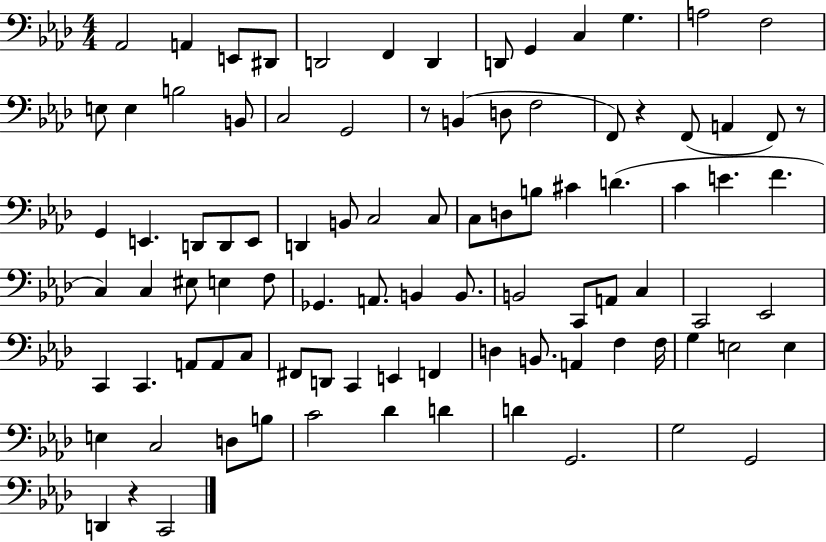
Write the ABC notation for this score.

X:1
T:
M:4/4
L:1/8
K:Ab clef=bass
A,,4 =A,,2 =E,, ^D,, | =D,,4 F,,2 =D,,2 | =D,, G,,2 C,2 G,3 | =A,4 F,4 |
=E, =E,2 =B,4 =B,, | C,4 G,,4 | z (=B,,2 =D, F,4 | F,,) z2 (F,, =A,,2 F,,) z |
G,,2 =E,,3 =D,, =D,, =E,, | =D,,2 =B,, C,4 C, | C, =D, =B, ^C2 (=D3 | C2 =E3 F3 |
C,2) C,2 ^E, =E,2 F, | _G,,3 =A,,3/2 =B,,2 =B,,3/2 | =B,,4 C,, =A,, C,2 | C,,4 E,,4 |
C,,2 C,,3 =A,, =A,, C, | ^F,, =D,, C,,2 =E,,2 =F,,2 | =D,2 =B,,3/2 =A,,2 F,2 F,/2 | G,2 =E,4 =E,2 |
=E,2 C,4 =D, =B, | C4 D2 =D2 | =D2 G,,6 | G,4 G,,4 |
=D,,2 z2 C,,4 |]